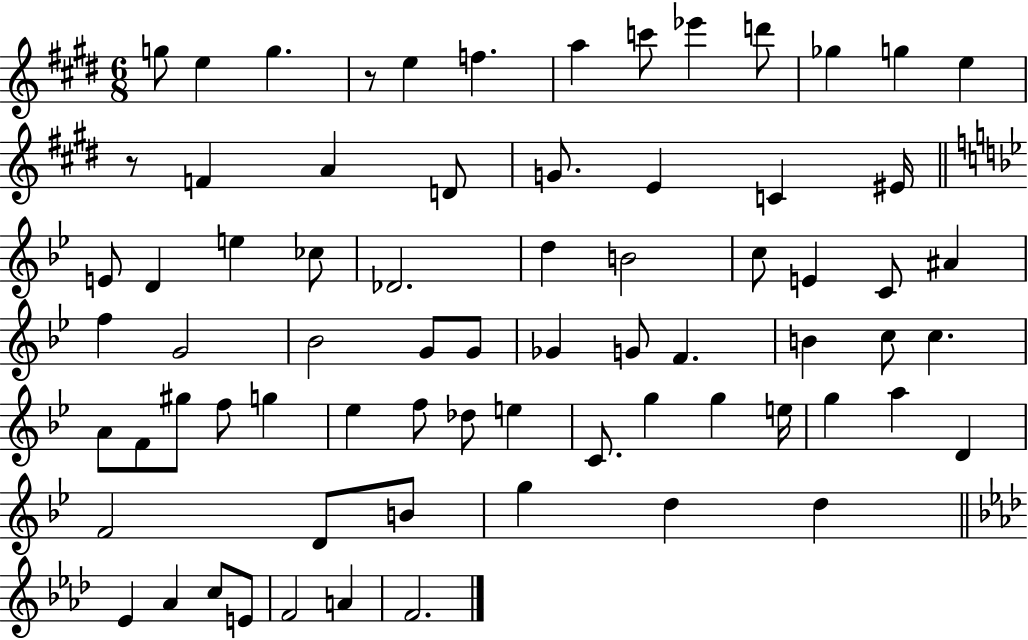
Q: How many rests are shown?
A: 2